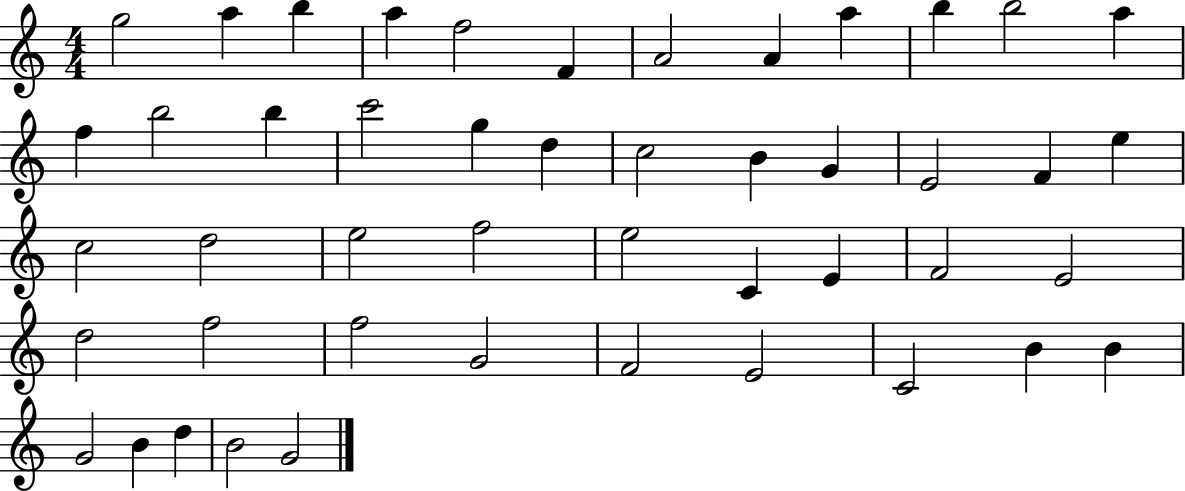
{
  \clef treble
  \numericTimeSignature
  \time 4/4
  \key c \major
  g''2 a''4 b''4 | a''4 f''2 f'4 | a'2 a'4 a''4 | b''4 b''2 a''4 | \break f''4 b''2 b''4 | c'''2 g''4 d''4 | c''2 b'4 g'4 | e'2 f'4 e''4 | \break c''2 d''2 | e''2 f''2 | e''2 c'4 e'4 | f'2 e'2 | \break d''2 f''2 | f''2 g'2 | f'2 e'2 | c'2 b'4 b'4 | \break g'2 b'4 d''4 | b'2 g'2 | \bar "|."
}